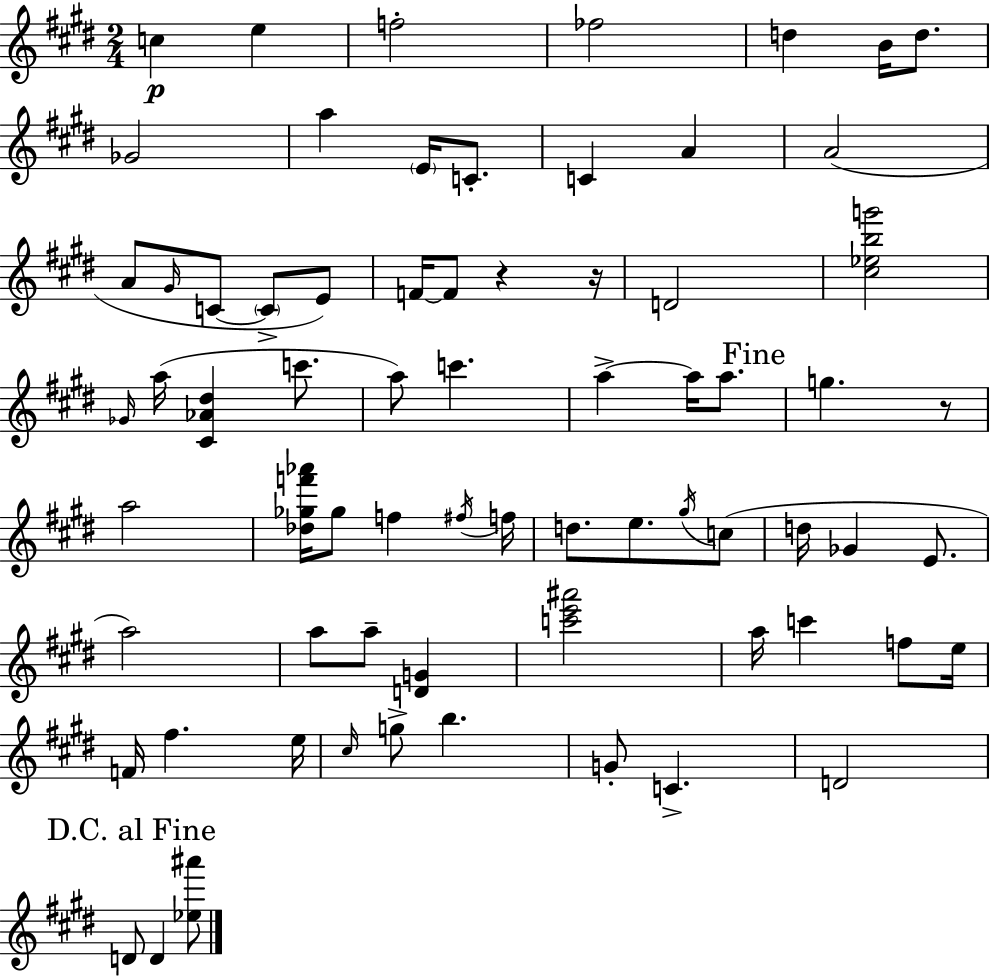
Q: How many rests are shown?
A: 3